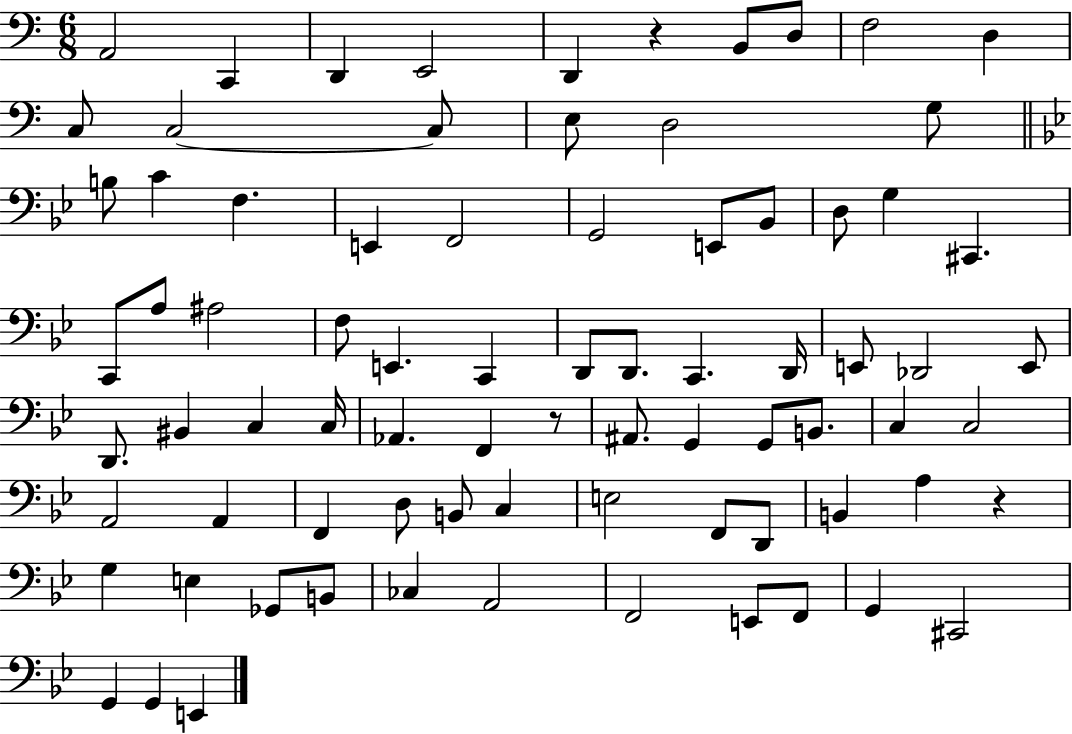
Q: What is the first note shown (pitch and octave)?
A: A2